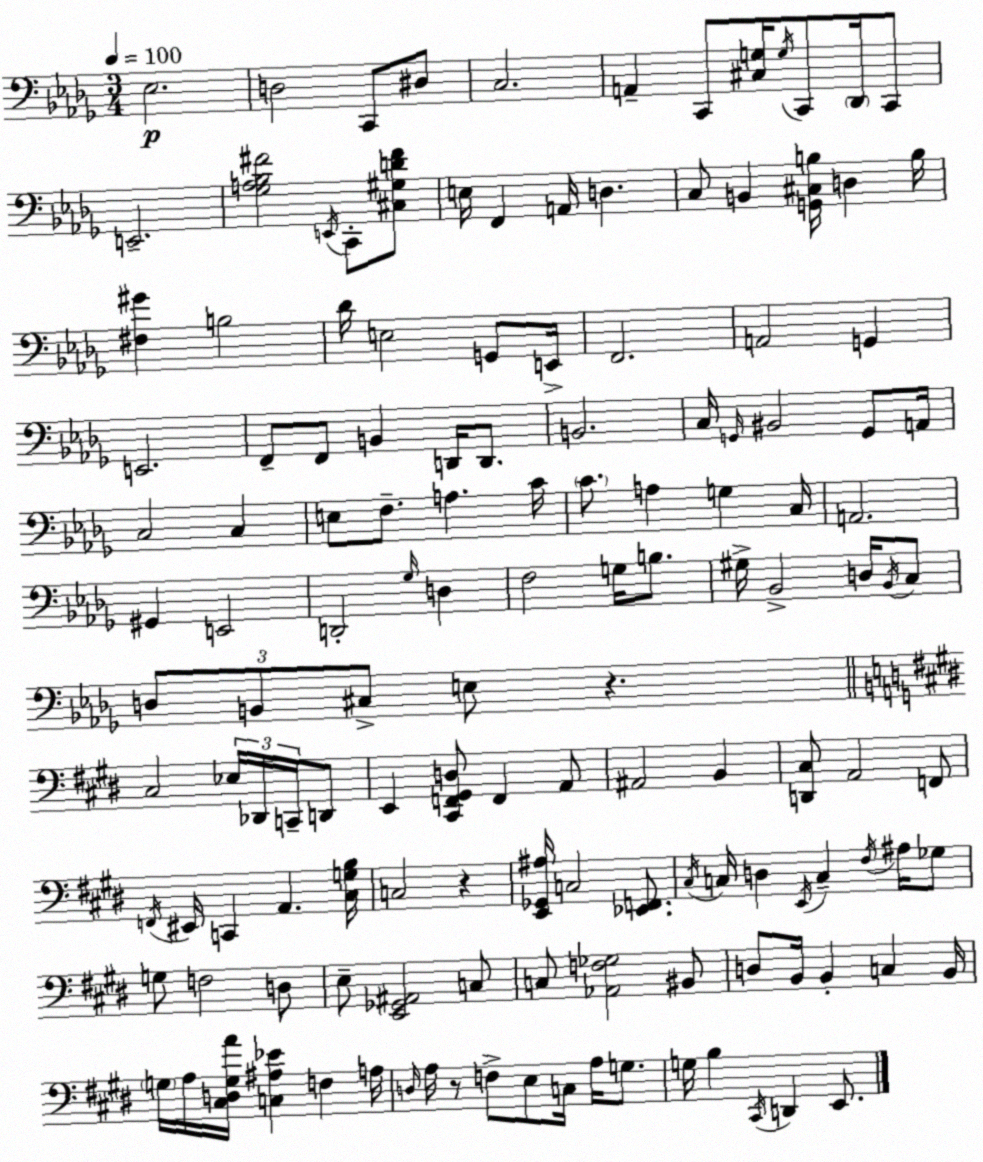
X:1
T:
M:3/4
L:1/8
Q:1/4=100
K:Bbm clef=bass
!p!E,6 | =D,4 C,, ^D, | C,6 | !tenuto!=A,,2 C,, [^C,=G,]/2 {/=G,/2} =C,, D,,/2 =C,, |
!tenuto!=E,,6 | [G,=A,B,^F]4 {/=E,,/2} .C,, [^C,^G,=D^F] | =E,/2 F,,2 =A,,/2 =D,3 | C, =B,,2 [=G,,^C,=B,]/2 =D,2 =B,/2 |
[^F,^G]2 =B,4 | D/2 =E,4 =G,, !accent!=E,,/2 | F,,6 | =A,,4 =G,,2 |
=E,,6 | !tenuto!F,, F,, =B,,2 =D,,/2 =D,,3/2 | =B,,6 | C,/2 {=G,,/2} ^B,,4 =G,, =A,,/2 |
C,4 C,2 | =E, !tenuto!F,3/2 =A,3 C/2 | C3/2 =A,2 =G,2 C,/2 | =A,,6 |
^G,,2 =E,,4 | .=D,,4 {G,/2} =D,2 | F,4 =G,/2 =B,3/2 | !accent!^G,/2 !accent!B,,4 =D,/2 {/B,,/2} C, |
(3=D, =B,, !accent!^C, =E, z3 ||
K:E clef=bass
C,4 (3_E,/2 _D,,/2 !tenuto!=C,,/2 =D,, | E,,2 [C,,=F,,G,,=D,] =F,,2 A,, | ^A,,4 B,,2 | [=D,,C,] A,,4 =F,, |
{/=F,,/2} ^E,,/2 =C,,2 A,,3 [^C,=G,B,]/2 | =C,4 z2 | [E,,_G,,^A,]/2 =C,4 [_E,,=F,,]3/2 | {/C,/2} =C,/2 =D,2 {/E,,/2} !tenuto!=C,2 {/F,/2} ^A,/2 _G, |
=G, =F,4 =D, | !tenuto!E, [E,,_G,,^A,,]4 =C, | =C, [_A,,=F,_G,]4 ^B,, | =D, B,,/2 .B,,2 =C,2 B,,/2 |
=G,/2 A,/2 [C,=D,=G,A]/2 [=C,^A,_E]2 =F,2 =A,/2 | {=D,/2} A,/2 z !accent!=F, E, =C,/2 A,/2 =G,3/2 | =G,/2 B,2 {/C,,/2} =D,,2 E,,3/2 |]